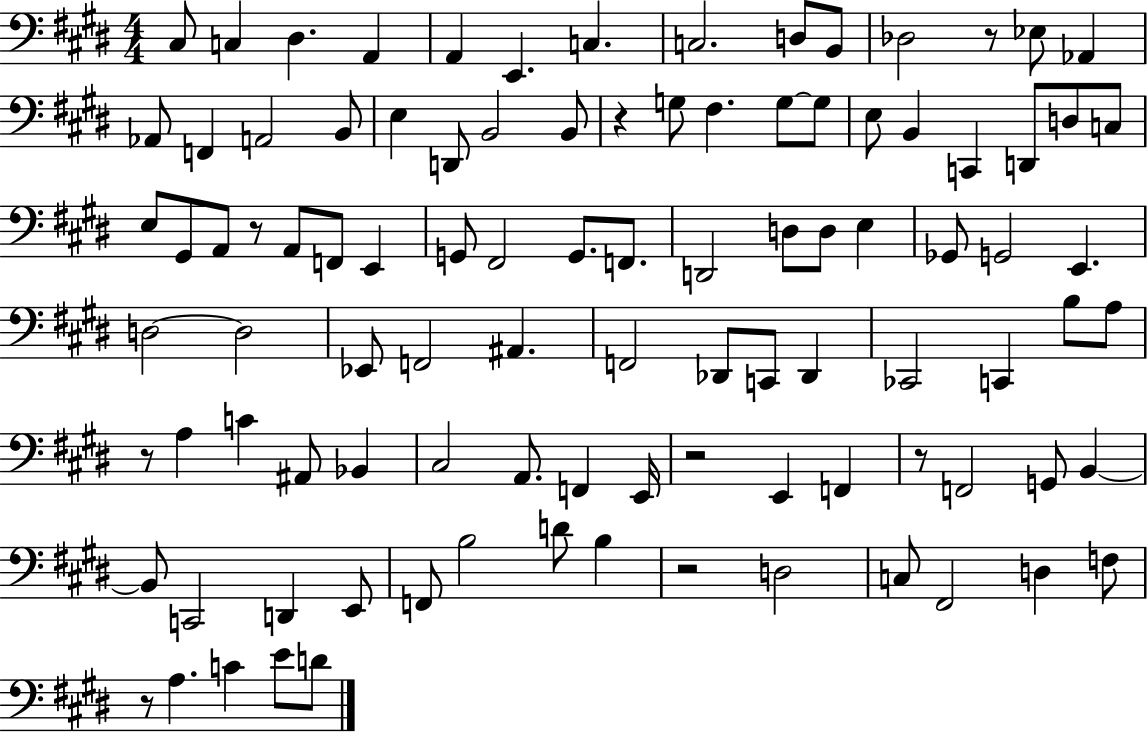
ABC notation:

X:1
T:
M:4/4
L:1/8
K:E clef=bass
C, =C,2 D,3 A,,2 | A,,2 E,,3 =C,3 | =C,6 =D, B,, | _D,4 z _E, _A,,2 |
_A,, =F,,2 =A,,4 B,, | E,2 =D,, B,,4 B,, | z2 =G, F,3 =G,- =G, | E, B,,2 =C,,2 =D,, =D, =C, |
E, G,, A,, z A,, =F,, E,,2 | =G,, F,,4 =G,,3/2 =F,,3/2 | =D,,4 =D, =D, E,2 | _G,, =G,,4 E,,3 |
=D,4- =D,4 | _E,, =F,,4 ^A,,3 | =F,,4 _D,, =C,, _D,,2 | _C,,4 =C,,2 B, A, |
z A,2 =C2 ^A,, _B,,2 | C,4 A,,3/2 =F,,2 E,,/2 | z4 E,,2 =F,,2 | z =F,,4 =G,, B,,2- |
B,, =C,,4 =D,,2 E,, | =F,, B,4 =D B,2 | z4 =D,4 | =C, F,,4 =D,2 =F, |
z A,3 =C2 E =D |]